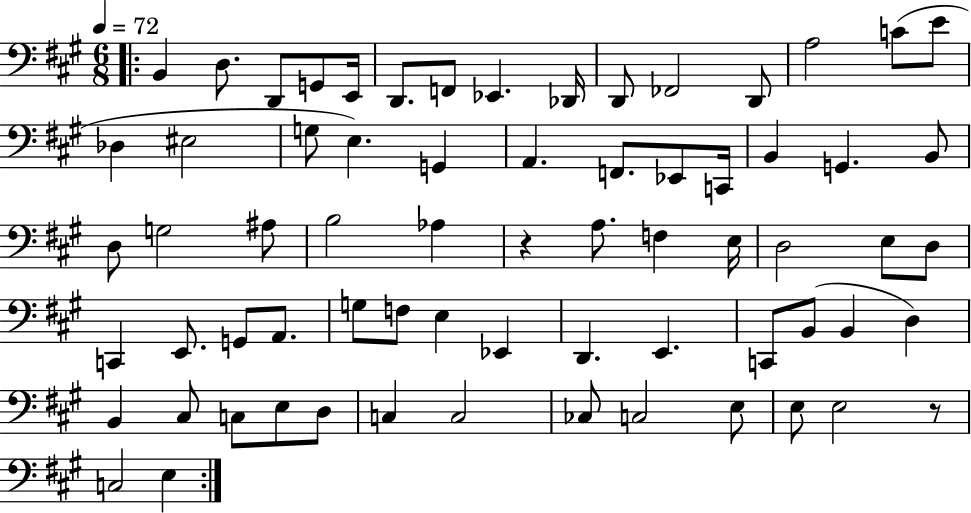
X:1
T:
M:6/8
L:1/8
Q:1/4=72
K:A clef=bass
|: B,,2 D,3/2 D,, =G,, E,,/2 | D,,3/2 =F,, _E,,3 _D,,/2 | D,, _F,,4 D,, | A,4 (=C E |
_D,2 ^E,4 | =G, E,3) =G,,2 | A,,3 =F,,3/2 _E,, =C,,/2 | B,,2 =G,,3 B,, |
D, =G,4 ^A, | B,4 _A,2 | z2 A,3/2 =F,2 E,/2 | D,4 E, D, |
=C,,2 E,,3/2 =G,, A,,3/2 | =G, =F, E,2 _E,,2 | D,,3 E,,3 | =C,, (B,, B,,2 D,2) |
B,,2 C, =C, E, D, | =C,2 =C,4 | _C, =C,4 E, | E, E,4 z |
=C,4 E,2 :|